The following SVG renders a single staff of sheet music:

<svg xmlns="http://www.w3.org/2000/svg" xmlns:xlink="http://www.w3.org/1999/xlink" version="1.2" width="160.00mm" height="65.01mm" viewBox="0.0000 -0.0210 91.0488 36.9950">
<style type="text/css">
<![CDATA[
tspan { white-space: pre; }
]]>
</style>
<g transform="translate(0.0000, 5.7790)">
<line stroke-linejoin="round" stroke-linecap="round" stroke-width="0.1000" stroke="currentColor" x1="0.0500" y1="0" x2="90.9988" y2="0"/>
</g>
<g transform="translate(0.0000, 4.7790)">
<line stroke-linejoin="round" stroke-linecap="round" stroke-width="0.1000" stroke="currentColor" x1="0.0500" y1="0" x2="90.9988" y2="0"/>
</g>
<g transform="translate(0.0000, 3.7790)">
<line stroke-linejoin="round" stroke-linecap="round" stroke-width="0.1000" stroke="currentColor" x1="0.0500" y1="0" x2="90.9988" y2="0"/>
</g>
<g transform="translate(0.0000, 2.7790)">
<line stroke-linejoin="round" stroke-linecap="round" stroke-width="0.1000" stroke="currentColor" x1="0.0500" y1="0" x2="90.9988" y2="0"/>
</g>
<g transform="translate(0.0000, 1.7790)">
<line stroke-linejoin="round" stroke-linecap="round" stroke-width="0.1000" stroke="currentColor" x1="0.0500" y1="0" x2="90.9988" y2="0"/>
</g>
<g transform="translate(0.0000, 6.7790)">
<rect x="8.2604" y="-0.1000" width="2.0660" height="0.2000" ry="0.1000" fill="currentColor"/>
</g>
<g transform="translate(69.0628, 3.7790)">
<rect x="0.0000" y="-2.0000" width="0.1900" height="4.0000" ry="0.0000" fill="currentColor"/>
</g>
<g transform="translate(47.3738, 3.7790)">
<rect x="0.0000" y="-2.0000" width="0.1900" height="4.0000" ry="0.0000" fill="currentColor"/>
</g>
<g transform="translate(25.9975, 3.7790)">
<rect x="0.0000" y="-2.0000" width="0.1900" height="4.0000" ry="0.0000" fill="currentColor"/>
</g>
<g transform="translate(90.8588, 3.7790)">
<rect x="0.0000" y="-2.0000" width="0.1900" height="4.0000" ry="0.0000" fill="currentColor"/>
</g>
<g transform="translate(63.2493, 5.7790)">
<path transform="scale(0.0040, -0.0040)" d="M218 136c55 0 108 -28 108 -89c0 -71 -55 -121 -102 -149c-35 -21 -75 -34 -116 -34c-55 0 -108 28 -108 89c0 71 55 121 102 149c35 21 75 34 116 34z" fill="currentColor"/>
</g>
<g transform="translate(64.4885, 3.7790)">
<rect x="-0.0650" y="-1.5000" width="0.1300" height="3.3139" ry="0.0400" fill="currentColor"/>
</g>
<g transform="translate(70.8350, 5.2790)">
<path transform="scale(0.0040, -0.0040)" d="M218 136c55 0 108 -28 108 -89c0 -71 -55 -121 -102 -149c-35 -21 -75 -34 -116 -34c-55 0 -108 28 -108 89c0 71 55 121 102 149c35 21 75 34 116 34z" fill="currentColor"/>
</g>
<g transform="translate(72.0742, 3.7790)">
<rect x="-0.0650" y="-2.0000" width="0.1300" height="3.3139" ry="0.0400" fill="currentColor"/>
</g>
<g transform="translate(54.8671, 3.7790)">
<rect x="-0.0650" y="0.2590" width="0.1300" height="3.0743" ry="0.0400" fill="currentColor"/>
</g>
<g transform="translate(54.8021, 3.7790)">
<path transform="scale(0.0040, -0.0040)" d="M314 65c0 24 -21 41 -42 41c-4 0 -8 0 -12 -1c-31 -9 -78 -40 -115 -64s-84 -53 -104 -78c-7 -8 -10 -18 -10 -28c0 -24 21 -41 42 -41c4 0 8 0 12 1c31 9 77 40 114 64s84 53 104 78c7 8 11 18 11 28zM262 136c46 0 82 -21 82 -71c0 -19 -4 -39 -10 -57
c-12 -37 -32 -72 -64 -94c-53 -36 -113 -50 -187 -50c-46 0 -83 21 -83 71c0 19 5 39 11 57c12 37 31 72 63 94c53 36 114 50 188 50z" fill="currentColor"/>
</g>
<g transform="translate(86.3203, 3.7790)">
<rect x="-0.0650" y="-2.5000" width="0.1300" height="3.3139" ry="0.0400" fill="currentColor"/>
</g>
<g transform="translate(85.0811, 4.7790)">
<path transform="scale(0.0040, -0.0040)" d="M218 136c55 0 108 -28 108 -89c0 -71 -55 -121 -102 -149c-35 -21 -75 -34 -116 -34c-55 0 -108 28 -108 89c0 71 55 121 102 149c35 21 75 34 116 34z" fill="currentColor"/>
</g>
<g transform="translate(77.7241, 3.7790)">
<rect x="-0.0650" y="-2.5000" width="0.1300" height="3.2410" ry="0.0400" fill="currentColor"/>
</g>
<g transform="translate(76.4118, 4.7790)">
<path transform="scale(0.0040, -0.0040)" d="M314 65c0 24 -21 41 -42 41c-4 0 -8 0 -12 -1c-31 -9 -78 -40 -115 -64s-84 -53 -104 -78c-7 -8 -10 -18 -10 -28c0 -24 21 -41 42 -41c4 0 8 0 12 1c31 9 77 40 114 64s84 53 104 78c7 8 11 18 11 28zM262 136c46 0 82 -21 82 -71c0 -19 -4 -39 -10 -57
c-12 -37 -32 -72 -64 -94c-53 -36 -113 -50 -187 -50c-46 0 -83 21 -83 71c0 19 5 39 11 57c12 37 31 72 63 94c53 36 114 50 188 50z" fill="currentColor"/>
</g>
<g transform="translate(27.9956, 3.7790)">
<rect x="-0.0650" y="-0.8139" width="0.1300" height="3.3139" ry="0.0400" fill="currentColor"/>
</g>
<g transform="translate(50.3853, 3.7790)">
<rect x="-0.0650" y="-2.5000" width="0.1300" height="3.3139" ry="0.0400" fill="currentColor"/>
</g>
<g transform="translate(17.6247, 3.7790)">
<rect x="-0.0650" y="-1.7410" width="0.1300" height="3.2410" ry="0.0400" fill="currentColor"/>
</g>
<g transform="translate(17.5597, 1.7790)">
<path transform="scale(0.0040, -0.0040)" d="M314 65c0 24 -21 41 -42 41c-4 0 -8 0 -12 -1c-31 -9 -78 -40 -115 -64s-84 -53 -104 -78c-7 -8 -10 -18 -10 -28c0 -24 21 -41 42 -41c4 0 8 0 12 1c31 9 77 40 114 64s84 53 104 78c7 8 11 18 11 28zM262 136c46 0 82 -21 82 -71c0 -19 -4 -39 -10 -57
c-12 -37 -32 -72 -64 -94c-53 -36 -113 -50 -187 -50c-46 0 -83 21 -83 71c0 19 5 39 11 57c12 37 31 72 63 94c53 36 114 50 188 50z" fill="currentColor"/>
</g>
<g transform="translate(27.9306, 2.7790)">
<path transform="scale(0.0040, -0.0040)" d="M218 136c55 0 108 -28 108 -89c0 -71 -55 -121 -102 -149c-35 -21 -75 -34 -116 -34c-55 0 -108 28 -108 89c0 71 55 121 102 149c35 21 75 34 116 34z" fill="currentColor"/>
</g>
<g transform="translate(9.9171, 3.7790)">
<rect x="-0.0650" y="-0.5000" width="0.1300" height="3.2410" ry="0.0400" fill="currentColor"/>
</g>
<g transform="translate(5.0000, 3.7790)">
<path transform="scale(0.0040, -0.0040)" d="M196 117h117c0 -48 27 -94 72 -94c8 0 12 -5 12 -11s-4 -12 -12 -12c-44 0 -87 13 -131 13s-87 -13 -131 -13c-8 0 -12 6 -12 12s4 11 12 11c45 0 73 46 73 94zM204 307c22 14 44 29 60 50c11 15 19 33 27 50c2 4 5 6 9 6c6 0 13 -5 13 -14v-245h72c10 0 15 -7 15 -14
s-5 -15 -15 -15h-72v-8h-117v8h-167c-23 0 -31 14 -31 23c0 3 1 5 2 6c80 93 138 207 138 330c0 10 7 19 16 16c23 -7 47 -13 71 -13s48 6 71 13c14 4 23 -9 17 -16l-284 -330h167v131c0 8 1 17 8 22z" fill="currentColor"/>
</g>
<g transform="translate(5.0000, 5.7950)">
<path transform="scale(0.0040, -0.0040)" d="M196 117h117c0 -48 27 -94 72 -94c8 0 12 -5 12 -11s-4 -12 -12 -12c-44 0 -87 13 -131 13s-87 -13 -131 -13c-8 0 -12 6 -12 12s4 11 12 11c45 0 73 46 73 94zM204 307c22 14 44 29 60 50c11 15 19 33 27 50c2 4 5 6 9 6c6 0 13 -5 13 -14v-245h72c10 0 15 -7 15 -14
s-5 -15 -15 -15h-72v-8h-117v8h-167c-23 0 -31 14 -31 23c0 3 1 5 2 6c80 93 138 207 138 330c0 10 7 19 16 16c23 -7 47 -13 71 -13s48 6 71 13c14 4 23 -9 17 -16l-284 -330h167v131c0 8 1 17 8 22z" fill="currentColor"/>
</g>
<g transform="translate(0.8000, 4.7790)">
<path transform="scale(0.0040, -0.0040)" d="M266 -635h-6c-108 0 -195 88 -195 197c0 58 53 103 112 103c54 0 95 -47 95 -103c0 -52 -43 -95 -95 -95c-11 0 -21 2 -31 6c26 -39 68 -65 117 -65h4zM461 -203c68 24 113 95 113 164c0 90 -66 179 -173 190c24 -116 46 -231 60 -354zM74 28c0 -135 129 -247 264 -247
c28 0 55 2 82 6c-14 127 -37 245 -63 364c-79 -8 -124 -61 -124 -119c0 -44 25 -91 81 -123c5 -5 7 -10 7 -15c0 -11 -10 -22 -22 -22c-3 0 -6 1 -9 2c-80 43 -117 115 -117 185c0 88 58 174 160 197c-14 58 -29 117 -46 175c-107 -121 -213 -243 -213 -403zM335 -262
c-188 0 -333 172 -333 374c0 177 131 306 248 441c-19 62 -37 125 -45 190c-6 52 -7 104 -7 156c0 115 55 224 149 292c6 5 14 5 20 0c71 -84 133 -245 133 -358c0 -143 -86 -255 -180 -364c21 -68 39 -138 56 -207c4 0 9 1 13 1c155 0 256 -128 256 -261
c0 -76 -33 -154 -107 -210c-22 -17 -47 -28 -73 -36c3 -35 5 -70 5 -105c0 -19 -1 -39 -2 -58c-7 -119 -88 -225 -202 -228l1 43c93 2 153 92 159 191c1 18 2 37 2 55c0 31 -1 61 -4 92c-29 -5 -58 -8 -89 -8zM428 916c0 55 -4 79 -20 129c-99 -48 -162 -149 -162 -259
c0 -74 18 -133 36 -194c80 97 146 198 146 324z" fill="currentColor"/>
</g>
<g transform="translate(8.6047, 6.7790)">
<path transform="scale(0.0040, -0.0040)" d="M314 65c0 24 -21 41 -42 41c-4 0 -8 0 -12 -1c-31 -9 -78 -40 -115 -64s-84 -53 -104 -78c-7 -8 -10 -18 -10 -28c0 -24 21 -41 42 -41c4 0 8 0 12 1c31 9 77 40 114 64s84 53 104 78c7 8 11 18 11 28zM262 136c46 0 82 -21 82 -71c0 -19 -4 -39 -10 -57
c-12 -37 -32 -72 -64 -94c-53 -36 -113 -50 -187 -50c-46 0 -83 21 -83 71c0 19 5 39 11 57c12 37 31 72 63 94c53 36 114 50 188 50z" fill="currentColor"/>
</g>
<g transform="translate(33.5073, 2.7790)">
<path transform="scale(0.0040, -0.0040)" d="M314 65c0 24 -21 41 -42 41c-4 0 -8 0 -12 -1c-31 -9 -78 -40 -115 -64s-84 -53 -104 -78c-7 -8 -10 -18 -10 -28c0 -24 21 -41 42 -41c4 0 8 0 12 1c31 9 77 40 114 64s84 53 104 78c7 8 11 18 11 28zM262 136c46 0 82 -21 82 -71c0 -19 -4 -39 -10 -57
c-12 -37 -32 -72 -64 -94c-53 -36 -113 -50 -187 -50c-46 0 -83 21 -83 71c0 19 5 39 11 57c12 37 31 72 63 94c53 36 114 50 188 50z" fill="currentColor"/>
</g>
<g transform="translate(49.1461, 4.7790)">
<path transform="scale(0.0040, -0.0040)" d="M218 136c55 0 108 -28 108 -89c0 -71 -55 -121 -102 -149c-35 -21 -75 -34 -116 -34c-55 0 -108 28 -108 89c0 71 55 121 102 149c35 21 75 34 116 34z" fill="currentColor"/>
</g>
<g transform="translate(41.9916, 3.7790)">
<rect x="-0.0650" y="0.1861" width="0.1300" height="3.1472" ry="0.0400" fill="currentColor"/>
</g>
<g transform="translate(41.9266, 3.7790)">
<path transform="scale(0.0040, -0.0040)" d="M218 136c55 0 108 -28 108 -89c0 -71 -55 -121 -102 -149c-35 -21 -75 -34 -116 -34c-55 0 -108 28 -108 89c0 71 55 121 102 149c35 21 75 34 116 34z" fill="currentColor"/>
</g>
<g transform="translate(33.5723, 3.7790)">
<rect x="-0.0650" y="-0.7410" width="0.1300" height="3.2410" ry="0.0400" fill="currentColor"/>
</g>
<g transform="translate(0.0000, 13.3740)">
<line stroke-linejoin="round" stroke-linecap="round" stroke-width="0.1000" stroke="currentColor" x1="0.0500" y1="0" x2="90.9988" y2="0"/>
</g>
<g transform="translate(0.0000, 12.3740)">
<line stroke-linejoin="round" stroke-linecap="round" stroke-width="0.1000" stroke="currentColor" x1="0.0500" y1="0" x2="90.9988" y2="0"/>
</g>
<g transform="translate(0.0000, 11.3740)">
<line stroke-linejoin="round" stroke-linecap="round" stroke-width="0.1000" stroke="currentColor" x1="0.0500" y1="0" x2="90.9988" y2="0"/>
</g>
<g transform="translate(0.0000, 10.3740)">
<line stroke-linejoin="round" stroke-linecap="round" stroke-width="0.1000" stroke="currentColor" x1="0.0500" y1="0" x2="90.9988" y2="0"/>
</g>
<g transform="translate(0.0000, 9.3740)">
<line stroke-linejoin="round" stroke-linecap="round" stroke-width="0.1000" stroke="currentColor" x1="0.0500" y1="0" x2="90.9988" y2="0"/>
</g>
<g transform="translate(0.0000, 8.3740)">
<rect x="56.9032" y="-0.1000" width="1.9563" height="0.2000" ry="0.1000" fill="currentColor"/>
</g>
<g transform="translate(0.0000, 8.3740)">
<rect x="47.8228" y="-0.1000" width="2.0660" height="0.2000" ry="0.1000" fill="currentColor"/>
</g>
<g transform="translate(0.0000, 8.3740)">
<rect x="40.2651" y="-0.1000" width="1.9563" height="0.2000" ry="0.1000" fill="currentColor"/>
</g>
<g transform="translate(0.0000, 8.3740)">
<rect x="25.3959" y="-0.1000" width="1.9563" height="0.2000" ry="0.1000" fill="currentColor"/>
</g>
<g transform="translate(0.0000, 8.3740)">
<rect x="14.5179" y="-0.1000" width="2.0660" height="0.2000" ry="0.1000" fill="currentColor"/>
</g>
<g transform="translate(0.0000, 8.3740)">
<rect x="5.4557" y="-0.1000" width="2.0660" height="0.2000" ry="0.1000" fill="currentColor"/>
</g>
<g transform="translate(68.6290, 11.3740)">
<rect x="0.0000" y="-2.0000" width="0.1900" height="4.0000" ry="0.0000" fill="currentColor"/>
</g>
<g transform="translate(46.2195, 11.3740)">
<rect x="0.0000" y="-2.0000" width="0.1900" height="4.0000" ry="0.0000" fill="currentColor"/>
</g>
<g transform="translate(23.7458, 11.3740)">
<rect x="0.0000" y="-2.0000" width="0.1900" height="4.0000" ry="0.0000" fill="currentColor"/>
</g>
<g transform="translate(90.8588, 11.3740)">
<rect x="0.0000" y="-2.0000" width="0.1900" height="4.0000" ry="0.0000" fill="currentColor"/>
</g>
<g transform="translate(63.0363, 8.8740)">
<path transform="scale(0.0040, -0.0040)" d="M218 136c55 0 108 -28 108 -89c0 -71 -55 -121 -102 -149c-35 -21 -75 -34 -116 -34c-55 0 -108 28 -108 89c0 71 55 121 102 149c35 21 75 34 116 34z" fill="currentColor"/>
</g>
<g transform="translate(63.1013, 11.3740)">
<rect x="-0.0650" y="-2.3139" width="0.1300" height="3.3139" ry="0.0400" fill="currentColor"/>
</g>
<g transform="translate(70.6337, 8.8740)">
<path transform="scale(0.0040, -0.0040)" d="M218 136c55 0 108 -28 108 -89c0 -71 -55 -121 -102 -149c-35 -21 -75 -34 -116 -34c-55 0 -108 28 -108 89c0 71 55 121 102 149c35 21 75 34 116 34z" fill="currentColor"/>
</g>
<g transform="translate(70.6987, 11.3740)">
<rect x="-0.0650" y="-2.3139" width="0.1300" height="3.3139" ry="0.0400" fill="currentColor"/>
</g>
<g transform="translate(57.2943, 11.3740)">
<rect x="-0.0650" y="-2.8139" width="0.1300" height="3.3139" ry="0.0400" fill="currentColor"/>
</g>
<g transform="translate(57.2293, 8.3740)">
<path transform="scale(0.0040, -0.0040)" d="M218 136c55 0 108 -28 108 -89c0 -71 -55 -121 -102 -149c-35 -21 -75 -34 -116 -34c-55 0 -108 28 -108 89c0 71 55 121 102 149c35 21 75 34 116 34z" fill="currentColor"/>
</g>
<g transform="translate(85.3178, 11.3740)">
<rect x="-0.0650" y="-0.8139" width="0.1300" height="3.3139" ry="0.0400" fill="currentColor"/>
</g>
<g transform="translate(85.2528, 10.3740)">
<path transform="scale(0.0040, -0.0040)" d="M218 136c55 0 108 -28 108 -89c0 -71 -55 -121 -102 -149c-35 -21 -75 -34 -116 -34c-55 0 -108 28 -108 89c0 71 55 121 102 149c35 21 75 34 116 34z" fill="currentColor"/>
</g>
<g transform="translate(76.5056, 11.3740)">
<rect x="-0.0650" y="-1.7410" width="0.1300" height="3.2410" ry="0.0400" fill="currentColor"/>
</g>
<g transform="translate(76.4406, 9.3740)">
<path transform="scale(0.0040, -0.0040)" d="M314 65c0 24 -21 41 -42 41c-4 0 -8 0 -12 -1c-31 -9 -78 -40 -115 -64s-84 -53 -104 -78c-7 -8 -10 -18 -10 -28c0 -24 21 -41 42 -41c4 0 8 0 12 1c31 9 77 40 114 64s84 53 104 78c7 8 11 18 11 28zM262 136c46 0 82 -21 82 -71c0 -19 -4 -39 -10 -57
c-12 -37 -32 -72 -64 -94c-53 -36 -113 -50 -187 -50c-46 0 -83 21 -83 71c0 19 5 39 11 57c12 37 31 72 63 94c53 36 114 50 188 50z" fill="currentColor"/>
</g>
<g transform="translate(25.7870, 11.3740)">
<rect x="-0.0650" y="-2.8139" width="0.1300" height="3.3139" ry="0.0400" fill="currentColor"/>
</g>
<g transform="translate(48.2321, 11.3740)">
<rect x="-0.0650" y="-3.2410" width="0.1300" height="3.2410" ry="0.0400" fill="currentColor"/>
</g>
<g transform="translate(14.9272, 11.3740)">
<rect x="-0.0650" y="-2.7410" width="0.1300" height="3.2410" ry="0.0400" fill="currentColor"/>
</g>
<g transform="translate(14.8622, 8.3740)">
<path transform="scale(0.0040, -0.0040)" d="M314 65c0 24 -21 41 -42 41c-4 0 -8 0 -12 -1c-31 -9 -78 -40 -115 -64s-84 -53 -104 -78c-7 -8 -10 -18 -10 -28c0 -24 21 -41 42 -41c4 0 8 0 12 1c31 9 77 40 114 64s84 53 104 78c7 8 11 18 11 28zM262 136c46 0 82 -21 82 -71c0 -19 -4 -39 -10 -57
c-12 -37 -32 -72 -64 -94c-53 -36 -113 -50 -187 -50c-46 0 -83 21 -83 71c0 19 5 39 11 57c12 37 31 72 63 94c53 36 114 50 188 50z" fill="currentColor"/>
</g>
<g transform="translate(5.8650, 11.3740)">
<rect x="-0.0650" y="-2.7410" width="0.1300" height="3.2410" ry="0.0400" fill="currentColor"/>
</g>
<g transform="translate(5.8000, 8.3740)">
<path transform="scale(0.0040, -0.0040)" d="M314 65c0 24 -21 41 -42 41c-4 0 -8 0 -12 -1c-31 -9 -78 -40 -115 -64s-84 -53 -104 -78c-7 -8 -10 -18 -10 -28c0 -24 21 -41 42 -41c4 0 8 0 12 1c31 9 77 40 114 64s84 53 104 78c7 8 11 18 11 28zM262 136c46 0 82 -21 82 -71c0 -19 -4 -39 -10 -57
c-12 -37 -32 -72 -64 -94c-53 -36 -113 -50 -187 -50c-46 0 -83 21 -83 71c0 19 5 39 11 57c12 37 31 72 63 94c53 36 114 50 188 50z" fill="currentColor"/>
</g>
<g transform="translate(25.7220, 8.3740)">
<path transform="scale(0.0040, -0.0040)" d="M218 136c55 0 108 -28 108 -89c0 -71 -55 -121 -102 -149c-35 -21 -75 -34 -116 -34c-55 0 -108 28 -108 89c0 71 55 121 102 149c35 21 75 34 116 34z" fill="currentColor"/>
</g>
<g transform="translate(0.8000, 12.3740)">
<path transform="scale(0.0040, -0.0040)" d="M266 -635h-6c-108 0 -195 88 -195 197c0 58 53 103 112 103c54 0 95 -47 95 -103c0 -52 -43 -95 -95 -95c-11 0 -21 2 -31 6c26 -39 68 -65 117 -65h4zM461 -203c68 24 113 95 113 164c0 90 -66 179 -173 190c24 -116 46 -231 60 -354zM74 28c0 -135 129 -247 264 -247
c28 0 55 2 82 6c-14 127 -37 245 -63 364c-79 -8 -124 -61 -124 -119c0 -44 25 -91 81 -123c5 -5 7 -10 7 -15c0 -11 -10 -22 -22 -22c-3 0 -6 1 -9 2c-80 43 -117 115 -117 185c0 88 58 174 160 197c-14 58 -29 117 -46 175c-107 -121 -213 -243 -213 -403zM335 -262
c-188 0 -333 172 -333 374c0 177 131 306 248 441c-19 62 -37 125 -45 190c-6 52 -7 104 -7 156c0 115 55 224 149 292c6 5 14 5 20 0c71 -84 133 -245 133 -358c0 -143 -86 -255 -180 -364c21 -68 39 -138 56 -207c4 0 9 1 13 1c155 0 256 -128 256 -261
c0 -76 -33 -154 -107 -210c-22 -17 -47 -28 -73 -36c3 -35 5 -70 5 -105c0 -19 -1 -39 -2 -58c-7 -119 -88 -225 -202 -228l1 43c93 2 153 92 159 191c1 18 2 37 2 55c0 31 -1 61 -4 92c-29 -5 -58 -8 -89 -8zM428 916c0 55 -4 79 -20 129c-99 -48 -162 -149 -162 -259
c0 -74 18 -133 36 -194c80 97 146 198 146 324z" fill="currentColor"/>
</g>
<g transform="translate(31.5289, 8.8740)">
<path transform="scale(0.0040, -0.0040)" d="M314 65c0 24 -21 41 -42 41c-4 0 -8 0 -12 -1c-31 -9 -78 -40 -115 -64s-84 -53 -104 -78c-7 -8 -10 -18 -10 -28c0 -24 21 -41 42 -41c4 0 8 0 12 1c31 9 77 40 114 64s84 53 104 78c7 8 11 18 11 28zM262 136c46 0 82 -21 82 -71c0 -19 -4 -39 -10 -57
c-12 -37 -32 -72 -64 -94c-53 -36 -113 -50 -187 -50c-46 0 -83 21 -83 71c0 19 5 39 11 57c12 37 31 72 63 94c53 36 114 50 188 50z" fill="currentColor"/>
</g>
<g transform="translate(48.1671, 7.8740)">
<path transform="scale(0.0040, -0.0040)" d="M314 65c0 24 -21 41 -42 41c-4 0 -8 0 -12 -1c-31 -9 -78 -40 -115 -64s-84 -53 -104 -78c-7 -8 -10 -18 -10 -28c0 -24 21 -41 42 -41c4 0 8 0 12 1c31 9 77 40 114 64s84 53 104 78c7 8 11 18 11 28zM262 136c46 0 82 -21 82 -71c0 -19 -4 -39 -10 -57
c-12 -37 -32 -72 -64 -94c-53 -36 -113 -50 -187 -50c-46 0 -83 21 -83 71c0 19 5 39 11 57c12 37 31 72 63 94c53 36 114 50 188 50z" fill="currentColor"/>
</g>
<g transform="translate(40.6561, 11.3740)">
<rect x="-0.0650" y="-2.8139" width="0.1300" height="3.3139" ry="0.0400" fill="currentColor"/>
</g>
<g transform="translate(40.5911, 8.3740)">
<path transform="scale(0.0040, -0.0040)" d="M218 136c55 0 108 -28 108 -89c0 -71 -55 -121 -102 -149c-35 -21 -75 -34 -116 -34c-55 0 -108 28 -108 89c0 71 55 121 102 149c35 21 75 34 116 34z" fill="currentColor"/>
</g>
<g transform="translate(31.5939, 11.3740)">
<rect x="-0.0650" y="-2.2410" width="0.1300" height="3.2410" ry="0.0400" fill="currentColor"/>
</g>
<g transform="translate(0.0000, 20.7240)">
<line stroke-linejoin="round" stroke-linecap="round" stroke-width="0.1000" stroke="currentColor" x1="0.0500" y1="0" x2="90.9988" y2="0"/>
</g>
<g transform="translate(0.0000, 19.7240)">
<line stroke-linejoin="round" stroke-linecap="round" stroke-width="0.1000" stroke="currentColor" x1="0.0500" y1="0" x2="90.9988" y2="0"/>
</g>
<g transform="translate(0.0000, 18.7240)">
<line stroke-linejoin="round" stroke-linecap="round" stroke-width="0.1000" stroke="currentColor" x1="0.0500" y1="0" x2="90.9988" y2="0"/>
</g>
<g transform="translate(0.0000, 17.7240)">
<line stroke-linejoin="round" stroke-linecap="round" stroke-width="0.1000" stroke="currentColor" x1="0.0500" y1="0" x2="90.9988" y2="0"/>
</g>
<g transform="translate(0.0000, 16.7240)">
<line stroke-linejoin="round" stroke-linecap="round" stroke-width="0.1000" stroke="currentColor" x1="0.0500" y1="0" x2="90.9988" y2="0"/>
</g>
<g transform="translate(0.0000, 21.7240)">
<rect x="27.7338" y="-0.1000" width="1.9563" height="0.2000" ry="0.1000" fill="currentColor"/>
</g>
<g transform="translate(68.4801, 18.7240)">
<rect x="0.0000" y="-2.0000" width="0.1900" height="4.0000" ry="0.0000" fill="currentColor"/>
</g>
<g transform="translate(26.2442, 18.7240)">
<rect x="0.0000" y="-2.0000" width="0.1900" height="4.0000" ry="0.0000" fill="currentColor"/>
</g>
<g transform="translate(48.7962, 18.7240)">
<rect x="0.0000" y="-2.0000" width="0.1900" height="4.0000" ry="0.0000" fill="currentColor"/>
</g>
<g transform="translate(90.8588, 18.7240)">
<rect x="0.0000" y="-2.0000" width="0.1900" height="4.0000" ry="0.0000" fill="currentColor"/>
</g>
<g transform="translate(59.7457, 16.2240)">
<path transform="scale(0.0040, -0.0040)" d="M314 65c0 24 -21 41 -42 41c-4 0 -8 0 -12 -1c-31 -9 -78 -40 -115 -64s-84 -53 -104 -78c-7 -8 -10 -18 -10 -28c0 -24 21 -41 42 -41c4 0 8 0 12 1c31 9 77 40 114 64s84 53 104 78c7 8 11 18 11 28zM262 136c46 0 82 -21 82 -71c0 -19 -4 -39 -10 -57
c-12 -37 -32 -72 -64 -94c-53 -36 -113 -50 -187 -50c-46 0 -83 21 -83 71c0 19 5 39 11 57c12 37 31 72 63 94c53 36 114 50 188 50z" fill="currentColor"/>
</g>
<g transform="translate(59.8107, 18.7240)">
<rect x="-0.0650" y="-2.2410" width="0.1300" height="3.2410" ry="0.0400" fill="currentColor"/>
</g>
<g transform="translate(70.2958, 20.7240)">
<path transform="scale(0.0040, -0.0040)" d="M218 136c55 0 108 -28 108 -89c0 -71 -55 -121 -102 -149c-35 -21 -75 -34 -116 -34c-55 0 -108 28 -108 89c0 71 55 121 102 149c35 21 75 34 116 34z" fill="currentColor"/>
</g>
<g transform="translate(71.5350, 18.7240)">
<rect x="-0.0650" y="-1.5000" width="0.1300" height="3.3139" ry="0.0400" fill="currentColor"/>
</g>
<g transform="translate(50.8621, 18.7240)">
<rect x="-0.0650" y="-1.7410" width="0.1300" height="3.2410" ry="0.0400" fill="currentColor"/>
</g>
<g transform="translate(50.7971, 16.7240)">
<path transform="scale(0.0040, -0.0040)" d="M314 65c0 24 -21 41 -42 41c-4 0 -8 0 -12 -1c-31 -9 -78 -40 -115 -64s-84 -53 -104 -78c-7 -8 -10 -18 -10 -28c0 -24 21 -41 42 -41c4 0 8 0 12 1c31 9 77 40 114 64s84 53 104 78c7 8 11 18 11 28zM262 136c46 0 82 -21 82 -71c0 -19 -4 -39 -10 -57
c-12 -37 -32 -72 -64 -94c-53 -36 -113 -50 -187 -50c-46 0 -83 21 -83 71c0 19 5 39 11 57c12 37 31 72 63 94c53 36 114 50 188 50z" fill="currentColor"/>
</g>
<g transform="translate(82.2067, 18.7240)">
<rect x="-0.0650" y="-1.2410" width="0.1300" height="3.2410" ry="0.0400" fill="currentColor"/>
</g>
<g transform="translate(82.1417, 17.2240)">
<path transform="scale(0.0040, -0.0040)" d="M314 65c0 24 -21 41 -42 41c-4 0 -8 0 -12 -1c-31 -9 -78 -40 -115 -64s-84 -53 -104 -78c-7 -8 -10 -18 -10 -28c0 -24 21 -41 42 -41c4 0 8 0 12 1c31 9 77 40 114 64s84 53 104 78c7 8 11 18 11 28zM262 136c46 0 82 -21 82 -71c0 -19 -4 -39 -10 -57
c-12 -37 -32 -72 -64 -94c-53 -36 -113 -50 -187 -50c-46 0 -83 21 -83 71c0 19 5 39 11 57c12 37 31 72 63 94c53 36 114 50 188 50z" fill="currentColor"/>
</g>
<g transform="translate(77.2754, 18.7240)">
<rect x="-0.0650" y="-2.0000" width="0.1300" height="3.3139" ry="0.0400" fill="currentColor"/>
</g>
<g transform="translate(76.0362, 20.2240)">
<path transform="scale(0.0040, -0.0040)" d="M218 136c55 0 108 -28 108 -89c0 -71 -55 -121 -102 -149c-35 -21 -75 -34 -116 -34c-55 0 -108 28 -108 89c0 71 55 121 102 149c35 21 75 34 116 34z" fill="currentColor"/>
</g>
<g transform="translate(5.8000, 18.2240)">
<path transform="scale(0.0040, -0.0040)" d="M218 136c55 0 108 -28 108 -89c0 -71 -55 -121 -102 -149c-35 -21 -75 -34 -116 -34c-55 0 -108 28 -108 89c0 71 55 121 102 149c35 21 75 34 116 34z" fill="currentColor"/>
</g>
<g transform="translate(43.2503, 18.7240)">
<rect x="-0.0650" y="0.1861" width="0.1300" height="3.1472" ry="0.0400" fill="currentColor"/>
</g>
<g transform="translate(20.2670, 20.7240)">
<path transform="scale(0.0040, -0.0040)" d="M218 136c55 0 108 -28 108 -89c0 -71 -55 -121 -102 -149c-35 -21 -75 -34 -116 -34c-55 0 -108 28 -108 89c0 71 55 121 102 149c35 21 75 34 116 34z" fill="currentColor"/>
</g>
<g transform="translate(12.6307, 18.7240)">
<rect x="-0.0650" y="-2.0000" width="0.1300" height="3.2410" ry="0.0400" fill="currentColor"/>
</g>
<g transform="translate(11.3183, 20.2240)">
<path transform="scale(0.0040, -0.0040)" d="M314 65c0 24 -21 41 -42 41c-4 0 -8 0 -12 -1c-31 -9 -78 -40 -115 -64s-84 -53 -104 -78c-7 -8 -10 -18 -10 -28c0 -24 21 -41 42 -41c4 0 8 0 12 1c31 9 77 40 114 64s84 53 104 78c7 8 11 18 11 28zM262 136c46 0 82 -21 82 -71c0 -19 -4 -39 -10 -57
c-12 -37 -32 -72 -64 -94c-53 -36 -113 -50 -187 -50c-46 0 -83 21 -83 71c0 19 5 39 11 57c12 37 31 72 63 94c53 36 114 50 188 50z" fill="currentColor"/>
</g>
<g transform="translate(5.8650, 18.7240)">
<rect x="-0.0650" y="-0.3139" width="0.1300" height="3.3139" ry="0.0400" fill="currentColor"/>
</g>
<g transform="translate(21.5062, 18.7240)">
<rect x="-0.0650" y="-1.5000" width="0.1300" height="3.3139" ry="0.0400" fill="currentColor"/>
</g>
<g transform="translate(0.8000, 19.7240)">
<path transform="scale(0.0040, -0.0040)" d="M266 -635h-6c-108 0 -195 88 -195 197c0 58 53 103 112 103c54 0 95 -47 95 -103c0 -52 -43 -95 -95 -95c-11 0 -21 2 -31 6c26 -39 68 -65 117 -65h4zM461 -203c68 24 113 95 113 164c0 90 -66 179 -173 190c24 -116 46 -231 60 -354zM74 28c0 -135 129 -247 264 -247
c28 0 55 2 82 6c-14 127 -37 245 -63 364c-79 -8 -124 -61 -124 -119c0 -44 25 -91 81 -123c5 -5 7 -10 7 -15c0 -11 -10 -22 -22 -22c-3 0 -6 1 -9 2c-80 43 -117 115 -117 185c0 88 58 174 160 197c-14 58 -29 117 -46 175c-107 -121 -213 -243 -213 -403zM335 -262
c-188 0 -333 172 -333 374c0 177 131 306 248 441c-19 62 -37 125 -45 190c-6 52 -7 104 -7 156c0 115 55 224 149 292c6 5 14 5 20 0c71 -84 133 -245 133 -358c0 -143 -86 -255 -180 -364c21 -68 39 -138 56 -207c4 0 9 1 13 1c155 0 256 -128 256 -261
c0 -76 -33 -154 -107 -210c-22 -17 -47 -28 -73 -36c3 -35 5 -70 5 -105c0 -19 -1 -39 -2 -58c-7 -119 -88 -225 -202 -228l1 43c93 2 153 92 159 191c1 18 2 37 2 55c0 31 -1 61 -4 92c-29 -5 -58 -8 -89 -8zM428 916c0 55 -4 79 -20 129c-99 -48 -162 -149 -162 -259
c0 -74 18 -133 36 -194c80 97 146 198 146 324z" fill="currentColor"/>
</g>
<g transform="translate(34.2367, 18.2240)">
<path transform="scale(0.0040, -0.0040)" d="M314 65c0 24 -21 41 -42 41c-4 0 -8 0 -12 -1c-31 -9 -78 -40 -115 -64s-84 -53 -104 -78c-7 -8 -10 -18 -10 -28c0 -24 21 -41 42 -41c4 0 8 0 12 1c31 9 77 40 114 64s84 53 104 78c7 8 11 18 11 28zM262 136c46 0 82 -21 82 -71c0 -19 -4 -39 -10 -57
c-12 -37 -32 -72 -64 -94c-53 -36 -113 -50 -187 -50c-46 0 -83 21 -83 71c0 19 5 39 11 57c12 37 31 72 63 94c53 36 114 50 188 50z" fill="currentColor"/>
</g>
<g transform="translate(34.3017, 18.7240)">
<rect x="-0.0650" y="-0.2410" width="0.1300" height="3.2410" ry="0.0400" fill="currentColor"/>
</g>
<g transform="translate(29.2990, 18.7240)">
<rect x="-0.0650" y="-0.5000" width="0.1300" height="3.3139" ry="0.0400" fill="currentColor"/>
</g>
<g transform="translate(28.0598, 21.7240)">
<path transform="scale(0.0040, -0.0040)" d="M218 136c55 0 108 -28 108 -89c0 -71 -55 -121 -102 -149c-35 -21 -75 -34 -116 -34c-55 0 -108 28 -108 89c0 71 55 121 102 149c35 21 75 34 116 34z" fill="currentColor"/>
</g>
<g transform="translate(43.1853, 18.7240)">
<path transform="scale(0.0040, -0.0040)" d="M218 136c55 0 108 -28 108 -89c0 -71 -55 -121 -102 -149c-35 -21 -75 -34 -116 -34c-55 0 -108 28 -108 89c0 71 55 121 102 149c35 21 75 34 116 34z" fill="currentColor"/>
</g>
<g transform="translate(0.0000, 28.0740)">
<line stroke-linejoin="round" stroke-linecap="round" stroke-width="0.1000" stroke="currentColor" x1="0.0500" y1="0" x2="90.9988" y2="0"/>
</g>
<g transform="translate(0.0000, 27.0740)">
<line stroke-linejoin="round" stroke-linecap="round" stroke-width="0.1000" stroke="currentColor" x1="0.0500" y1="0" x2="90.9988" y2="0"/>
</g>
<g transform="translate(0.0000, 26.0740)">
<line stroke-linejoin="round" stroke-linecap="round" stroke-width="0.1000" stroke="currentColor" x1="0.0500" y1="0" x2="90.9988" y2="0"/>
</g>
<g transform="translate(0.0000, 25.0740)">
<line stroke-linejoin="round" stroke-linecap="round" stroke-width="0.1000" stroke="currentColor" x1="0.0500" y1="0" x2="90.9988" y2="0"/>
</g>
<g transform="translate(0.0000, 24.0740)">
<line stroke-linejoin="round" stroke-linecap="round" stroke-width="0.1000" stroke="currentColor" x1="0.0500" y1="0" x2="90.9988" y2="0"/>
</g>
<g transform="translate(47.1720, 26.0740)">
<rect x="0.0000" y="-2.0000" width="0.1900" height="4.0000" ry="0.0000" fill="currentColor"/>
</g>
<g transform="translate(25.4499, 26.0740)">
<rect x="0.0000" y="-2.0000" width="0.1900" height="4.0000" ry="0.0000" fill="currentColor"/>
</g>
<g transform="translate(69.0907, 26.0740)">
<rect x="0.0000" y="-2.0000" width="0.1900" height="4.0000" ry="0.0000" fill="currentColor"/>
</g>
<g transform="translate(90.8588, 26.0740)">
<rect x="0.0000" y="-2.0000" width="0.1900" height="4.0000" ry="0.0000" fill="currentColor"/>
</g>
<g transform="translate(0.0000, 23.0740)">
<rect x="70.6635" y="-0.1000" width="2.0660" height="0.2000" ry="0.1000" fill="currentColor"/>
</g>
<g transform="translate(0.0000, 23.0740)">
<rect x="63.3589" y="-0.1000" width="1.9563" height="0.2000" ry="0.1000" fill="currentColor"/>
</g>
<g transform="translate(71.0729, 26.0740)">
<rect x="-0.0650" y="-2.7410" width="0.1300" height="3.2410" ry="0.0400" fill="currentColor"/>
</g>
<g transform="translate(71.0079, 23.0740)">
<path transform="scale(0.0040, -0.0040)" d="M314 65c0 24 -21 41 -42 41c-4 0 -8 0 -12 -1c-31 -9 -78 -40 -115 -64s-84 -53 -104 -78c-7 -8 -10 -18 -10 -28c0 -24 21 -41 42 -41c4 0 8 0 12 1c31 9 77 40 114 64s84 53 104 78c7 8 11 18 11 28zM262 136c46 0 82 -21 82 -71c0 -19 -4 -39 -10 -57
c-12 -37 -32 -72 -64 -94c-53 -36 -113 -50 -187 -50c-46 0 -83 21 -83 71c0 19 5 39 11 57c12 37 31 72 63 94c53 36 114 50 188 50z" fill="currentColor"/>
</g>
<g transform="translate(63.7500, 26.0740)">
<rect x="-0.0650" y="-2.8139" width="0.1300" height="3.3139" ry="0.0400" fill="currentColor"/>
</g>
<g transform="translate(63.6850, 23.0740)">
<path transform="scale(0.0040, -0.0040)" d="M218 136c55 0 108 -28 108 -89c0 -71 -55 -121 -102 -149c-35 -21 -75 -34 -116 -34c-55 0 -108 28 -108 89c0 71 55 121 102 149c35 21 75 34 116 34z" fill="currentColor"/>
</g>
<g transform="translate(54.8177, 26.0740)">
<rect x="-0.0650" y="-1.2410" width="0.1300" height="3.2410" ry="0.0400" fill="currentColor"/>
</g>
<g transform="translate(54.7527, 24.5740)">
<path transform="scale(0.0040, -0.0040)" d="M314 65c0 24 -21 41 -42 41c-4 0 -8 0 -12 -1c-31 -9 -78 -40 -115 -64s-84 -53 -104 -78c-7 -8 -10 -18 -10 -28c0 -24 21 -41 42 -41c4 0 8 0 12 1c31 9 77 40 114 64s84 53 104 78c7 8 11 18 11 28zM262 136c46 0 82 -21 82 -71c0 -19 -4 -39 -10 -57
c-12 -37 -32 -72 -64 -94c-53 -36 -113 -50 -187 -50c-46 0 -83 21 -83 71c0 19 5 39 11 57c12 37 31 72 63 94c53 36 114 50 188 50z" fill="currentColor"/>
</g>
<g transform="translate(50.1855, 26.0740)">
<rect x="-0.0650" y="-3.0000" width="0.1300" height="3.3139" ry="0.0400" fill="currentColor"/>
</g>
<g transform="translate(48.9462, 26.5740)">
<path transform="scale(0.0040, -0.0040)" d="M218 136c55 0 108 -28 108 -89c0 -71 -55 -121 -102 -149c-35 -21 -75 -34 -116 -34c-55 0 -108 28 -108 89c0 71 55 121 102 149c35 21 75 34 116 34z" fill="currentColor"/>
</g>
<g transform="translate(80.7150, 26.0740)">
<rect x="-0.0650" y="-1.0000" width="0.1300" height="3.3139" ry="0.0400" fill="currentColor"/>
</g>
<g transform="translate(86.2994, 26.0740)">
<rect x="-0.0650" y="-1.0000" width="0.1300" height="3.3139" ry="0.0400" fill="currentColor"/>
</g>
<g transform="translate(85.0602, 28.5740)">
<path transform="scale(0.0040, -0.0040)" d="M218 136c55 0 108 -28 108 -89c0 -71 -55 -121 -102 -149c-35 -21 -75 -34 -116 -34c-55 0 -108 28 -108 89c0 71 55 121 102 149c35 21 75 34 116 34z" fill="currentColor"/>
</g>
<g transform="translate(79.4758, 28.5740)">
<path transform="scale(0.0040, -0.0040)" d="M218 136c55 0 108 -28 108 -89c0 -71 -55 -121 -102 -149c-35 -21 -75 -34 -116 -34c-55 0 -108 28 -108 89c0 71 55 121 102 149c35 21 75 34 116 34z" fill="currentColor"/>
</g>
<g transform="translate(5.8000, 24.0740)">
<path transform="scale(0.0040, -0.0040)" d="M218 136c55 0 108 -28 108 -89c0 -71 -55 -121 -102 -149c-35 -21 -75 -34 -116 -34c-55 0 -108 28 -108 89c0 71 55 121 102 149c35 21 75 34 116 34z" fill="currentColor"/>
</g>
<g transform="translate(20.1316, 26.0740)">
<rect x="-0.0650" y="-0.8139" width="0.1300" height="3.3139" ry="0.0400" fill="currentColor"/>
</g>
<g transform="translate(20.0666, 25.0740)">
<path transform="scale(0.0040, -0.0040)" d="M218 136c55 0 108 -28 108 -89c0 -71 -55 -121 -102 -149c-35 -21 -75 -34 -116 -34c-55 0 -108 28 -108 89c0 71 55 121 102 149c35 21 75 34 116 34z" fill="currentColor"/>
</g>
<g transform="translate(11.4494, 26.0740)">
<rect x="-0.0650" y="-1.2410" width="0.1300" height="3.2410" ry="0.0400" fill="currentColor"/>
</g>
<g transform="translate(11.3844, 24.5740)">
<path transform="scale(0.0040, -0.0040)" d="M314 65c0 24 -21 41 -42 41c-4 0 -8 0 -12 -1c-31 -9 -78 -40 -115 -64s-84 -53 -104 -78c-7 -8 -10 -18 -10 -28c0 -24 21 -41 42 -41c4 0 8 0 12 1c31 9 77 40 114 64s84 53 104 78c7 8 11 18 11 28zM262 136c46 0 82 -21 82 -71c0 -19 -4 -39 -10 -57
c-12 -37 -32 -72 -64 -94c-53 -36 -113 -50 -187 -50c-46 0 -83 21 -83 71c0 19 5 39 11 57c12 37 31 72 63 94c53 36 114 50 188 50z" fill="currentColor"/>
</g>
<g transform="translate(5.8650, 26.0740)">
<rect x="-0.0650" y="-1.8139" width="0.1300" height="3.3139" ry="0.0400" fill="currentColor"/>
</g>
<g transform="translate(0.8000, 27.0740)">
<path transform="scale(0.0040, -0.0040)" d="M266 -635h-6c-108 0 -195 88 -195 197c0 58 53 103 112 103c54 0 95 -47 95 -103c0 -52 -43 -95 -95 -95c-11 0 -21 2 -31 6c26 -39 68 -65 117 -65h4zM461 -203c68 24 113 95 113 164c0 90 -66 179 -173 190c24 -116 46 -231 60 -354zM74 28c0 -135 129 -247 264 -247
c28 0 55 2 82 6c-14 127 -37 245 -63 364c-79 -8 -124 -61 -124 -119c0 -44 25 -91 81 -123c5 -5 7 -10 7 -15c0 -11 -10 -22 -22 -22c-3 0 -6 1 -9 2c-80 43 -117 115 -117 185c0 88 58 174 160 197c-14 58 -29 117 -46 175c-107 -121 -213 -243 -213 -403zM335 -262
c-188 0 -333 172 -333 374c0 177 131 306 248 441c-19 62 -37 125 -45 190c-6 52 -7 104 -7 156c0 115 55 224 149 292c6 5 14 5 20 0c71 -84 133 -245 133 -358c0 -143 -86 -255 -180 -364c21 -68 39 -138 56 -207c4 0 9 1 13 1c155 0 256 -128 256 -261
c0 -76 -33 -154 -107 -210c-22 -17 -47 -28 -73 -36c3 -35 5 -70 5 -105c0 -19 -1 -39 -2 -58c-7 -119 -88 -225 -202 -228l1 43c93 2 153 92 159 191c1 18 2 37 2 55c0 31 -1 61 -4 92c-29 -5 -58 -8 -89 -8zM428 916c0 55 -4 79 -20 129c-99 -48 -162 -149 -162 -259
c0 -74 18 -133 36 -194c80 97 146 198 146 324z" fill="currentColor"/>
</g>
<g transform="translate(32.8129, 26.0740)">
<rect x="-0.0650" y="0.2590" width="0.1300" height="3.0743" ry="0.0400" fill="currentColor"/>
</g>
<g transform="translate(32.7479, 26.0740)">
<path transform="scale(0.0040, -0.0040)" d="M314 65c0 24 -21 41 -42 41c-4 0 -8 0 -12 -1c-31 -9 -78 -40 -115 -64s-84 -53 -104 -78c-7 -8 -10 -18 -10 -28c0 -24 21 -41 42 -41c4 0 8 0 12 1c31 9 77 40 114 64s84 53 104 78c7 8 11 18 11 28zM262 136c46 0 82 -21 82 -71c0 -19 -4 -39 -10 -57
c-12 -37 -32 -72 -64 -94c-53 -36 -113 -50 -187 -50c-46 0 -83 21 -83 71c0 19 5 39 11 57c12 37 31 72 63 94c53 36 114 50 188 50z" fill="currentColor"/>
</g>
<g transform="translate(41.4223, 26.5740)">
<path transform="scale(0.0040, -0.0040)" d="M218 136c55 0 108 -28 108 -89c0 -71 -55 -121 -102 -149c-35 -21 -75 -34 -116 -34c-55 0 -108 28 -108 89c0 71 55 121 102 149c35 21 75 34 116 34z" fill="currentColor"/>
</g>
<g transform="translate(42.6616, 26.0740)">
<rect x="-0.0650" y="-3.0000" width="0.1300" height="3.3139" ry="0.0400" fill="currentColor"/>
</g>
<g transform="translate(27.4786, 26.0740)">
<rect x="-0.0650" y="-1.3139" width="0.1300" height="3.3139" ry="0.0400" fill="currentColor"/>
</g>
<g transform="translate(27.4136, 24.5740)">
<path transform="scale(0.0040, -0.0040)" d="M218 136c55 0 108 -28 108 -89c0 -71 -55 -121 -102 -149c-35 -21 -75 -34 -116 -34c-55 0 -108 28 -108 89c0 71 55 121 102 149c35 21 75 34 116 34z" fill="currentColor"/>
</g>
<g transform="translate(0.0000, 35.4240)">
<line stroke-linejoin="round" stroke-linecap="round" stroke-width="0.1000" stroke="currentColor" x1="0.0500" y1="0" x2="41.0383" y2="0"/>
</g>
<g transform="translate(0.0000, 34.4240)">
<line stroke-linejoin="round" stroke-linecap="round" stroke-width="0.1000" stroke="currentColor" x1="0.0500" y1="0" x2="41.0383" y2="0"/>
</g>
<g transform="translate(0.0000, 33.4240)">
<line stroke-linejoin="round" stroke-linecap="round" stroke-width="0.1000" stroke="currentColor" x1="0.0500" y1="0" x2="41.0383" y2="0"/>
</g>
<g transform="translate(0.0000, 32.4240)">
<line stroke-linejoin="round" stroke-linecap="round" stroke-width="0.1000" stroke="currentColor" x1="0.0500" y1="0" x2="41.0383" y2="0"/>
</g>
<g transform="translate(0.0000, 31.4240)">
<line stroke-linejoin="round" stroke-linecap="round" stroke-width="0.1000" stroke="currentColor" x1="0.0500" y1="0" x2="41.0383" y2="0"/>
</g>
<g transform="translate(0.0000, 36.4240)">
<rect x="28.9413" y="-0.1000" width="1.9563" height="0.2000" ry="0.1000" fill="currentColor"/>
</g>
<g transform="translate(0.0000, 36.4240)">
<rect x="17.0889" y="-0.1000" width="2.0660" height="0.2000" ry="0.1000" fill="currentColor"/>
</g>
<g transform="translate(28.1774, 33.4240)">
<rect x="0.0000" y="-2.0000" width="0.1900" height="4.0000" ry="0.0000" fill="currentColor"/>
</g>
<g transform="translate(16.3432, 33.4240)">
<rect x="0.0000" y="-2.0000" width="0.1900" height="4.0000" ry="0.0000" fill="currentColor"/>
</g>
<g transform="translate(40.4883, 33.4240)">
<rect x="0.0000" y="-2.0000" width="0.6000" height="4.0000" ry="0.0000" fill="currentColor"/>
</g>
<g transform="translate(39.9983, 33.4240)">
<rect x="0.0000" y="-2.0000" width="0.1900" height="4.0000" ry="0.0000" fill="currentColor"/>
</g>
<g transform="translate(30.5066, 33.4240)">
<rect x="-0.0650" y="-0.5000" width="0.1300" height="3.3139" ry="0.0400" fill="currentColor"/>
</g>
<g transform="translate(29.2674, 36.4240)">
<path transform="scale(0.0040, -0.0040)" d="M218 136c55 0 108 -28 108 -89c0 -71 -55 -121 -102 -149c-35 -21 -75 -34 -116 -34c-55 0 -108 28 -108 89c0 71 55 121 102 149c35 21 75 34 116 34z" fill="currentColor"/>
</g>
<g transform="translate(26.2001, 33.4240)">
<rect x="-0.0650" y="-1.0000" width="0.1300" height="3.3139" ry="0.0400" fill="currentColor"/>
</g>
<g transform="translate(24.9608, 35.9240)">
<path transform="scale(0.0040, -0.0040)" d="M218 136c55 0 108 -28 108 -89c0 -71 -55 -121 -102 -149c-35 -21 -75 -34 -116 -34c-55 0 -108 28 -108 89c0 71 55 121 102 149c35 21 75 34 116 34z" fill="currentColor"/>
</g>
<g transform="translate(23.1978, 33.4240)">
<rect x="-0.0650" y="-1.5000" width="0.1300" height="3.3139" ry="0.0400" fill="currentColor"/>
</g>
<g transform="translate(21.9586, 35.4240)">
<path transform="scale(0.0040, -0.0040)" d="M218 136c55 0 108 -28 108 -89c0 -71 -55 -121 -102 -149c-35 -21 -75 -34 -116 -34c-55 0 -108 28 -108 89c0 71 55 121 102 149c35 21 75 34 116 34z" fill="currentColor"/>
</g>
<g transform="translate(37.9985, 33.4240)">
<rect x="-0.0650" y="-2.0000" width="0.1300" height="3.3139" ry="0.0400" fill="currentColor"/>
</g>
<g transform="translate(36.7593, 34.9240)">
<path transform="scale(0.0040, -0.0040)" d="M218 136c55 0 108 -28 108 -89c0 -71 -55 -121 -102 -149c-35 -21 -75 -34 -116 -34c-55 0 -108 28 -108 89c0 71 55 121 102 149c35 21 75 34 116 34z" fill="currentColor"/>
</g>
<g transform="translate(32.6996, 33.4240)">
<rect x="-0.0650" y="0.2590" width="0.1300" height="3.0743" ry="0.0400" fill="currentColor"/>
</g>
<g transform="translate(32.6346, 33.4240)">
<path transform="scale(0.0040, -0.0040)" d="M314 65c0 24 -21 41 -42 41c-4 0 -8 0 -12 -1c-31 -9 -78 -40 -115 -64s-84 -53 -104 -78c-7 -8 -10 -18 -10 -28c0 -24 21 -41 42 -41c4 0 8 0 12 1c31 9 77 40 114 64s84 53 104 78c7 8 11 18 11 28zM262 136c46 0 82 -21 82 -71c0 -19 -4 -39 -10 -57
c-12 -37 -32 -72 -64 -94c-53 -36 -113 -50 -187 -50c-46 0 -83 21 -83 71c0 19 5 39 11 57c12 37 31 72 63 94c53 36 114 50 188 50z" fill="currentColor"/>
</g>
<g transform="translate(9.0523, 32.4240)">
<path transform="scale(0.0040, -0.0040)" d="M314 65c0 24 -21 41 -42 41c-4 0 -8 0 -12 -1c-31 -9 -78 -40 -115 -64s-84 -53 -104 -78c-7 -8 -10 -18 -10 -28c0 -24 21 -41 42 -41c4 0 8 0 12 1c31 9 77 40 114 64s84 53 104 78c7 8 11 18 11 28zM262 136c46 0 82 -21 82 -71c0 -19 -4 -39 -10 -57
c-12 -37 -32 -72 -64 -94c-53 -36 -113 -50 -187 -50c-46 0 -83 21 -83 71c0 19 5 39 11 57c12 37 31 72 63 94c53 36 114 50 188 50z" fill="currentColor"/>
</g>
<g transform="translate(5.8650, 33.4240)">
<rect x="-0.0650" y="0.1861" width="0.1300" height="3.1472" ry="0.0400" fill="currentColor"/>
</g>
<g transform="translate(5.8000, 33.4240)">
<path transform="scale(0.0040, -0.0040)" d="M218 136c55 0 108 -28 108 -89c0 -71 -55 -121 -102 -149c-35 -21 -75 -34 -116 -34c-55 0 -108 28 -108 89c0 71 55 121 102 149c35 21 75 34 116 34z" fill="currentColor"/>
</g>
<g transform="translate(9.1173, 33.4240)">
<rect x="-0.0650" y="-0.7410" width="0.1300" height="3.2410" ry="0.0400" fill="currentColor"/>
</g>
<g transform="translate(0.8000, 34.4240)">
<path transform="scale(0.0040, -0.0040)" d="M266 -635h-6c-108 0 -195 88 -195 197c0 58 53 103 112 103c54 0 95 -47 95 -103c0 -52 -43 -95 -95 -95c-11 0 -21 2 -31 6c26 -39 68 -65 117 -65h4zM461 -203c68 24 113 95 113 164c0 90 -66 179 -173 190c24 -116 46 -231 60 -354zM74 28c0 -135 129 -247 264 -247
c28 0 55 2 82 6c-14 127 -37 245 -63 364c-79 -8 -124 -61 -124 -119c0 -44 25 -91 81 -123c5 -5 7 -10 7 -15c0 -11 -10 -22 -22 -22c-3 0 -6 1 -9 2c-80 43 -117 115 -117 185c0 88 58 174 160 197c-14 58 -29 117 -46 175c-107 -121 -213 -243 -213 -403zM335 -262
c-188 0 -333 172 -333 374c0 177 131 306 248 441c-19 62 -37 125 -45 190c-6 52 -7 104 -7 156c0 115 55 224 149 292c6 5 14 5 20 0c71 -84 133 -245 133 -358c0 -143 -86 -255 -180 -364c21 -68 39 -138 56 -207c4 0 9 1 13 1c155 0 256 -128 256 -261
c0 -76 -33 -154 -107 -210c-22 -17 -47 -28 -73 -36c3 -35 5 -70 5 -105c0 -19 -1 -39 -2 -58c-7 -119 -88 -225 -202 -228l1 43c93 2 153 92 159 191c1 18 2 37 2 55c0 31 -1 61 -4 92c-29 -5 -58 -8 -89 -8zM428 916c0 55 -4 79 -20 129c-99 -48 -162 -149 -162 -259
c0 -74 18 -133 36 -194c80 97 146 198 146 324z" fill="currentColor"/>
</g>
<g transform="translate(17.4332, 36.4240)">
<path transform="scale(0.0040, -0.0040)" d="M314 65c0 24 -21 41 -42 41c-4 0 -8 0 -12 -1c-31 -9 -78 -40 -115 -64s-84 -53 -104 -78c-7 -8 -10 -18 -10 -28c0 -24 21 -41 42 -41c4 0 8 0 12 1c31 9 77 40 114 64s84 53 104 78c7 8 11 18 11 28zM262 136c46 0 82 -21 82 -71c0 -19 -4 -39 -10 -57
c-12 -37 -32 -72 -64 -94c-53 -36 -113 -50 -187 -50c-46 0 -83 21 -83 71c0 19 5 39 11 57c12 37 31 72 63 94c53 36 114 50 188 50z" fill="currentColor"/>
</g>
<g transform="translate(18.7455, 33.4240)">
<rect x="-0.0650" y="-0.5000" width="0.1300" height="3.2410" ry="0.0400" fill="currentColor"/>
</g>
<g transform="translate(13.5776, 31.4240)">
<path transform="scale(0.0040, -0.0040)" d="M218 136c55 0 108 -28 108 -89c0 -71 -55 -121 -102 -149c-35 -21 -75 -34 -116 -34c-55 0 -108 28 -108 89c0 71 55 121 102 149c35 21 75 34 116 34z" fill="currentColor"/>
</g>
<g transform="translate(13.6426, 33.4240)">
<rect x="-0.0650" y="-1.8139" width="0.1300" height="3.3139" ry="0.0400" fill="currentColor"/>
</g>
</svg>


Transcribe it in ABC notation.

X:1
T:
M:4/4
L:1/8
K:C
C4 f4 | d2 d4 B2 | G2 B4 E2 | F2 G4 G2 |
a4 a4 | a2 g4 a2 | b4 a2 g2 | g2 f4 d2 |
c2 F4 E2 | C2 c4 B2 | f4 g4 | E2 F2 e4 |
f2 e4 d2 | e2 B4 A2 | A2 e4 a2 | a4 D2 D2 |
B2 d4 f2 | C4 E2 D2 | C2 B4 F2 |]